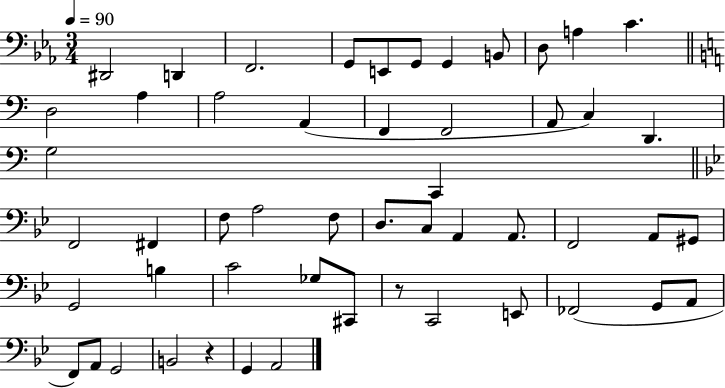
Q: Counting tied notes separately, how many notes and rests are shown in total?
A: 52